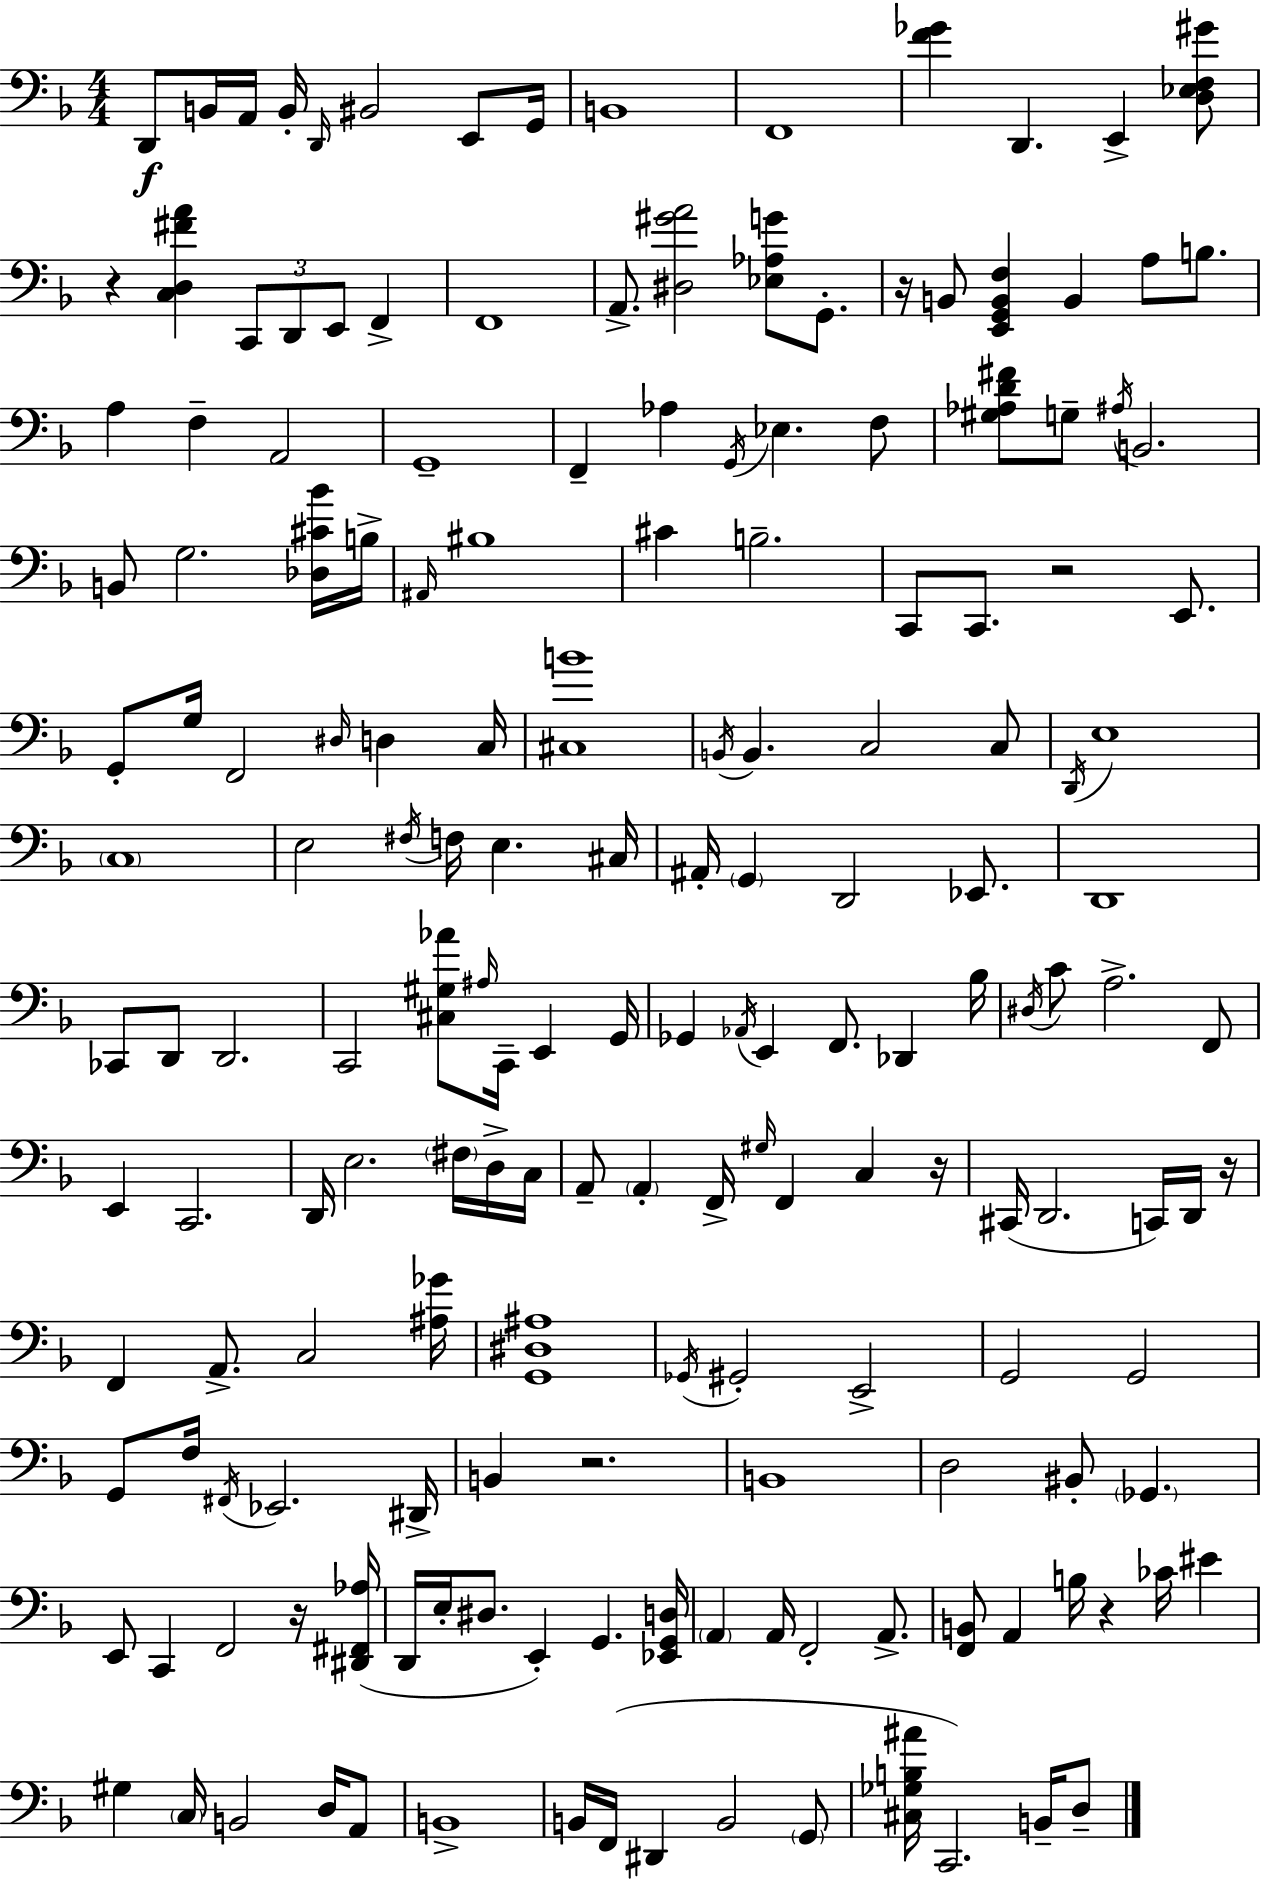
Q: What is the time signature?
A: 4/4